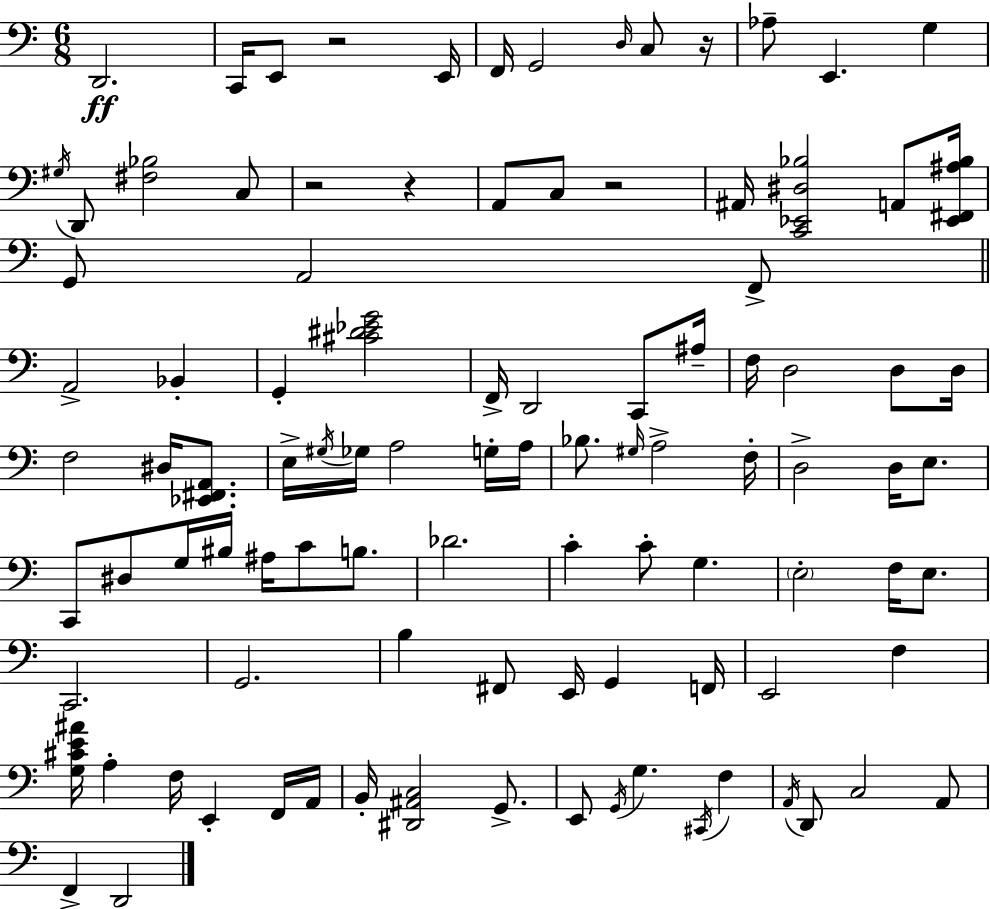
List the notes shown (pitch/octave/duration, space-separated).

D2/h. C2/s E2/e R/h E2/s F2/s G2/h {D3/s} C3/e R/s Ab3/e E2/q. G3/q {G#3/s} D2/e [F#3,Bb3]/h C3/e R/h R/q A2/e C3/e R/h A#2/s [C2,Eb2,D#3,Bb3]/h A2/e [Eb2,F#2,A#3,Bb3]/s G2/e A2/h F2/e A2/h Bb2/q G2/q [C#4,D#4,Eb4,G4]/h F2/s D2/h C2/e A#3/s F3/s D3/h D3/e D3/s F3/h D#3/s [Eb2,F#2,A2]/e. E3/s {G#3/s} Gb3/s A3/h G3/s A3/s Bb3/e. {G#3/s} A3/h F3/s D3/h D3/s E3/e. C2/e D#3/e G3/s B#3/s A#3/s C4/e B3/e. Db4/h. C4/q C4/e G3/q. E3/h F3/s E3/e. C2/h. G2/h. B3/q F#2/e E2/s G2/q F2/s E2/h F3/q [G3,C#4,E4,A#4]/s A3/q F3/s E2/q F2/s A2/s B2/s [D#2,A#2,C3]/h G2/e. E2/e {G2/s} G3/q. {C#2/s} F3/q {A2/s} D2/e C3/h A2/e F2/q D2/h